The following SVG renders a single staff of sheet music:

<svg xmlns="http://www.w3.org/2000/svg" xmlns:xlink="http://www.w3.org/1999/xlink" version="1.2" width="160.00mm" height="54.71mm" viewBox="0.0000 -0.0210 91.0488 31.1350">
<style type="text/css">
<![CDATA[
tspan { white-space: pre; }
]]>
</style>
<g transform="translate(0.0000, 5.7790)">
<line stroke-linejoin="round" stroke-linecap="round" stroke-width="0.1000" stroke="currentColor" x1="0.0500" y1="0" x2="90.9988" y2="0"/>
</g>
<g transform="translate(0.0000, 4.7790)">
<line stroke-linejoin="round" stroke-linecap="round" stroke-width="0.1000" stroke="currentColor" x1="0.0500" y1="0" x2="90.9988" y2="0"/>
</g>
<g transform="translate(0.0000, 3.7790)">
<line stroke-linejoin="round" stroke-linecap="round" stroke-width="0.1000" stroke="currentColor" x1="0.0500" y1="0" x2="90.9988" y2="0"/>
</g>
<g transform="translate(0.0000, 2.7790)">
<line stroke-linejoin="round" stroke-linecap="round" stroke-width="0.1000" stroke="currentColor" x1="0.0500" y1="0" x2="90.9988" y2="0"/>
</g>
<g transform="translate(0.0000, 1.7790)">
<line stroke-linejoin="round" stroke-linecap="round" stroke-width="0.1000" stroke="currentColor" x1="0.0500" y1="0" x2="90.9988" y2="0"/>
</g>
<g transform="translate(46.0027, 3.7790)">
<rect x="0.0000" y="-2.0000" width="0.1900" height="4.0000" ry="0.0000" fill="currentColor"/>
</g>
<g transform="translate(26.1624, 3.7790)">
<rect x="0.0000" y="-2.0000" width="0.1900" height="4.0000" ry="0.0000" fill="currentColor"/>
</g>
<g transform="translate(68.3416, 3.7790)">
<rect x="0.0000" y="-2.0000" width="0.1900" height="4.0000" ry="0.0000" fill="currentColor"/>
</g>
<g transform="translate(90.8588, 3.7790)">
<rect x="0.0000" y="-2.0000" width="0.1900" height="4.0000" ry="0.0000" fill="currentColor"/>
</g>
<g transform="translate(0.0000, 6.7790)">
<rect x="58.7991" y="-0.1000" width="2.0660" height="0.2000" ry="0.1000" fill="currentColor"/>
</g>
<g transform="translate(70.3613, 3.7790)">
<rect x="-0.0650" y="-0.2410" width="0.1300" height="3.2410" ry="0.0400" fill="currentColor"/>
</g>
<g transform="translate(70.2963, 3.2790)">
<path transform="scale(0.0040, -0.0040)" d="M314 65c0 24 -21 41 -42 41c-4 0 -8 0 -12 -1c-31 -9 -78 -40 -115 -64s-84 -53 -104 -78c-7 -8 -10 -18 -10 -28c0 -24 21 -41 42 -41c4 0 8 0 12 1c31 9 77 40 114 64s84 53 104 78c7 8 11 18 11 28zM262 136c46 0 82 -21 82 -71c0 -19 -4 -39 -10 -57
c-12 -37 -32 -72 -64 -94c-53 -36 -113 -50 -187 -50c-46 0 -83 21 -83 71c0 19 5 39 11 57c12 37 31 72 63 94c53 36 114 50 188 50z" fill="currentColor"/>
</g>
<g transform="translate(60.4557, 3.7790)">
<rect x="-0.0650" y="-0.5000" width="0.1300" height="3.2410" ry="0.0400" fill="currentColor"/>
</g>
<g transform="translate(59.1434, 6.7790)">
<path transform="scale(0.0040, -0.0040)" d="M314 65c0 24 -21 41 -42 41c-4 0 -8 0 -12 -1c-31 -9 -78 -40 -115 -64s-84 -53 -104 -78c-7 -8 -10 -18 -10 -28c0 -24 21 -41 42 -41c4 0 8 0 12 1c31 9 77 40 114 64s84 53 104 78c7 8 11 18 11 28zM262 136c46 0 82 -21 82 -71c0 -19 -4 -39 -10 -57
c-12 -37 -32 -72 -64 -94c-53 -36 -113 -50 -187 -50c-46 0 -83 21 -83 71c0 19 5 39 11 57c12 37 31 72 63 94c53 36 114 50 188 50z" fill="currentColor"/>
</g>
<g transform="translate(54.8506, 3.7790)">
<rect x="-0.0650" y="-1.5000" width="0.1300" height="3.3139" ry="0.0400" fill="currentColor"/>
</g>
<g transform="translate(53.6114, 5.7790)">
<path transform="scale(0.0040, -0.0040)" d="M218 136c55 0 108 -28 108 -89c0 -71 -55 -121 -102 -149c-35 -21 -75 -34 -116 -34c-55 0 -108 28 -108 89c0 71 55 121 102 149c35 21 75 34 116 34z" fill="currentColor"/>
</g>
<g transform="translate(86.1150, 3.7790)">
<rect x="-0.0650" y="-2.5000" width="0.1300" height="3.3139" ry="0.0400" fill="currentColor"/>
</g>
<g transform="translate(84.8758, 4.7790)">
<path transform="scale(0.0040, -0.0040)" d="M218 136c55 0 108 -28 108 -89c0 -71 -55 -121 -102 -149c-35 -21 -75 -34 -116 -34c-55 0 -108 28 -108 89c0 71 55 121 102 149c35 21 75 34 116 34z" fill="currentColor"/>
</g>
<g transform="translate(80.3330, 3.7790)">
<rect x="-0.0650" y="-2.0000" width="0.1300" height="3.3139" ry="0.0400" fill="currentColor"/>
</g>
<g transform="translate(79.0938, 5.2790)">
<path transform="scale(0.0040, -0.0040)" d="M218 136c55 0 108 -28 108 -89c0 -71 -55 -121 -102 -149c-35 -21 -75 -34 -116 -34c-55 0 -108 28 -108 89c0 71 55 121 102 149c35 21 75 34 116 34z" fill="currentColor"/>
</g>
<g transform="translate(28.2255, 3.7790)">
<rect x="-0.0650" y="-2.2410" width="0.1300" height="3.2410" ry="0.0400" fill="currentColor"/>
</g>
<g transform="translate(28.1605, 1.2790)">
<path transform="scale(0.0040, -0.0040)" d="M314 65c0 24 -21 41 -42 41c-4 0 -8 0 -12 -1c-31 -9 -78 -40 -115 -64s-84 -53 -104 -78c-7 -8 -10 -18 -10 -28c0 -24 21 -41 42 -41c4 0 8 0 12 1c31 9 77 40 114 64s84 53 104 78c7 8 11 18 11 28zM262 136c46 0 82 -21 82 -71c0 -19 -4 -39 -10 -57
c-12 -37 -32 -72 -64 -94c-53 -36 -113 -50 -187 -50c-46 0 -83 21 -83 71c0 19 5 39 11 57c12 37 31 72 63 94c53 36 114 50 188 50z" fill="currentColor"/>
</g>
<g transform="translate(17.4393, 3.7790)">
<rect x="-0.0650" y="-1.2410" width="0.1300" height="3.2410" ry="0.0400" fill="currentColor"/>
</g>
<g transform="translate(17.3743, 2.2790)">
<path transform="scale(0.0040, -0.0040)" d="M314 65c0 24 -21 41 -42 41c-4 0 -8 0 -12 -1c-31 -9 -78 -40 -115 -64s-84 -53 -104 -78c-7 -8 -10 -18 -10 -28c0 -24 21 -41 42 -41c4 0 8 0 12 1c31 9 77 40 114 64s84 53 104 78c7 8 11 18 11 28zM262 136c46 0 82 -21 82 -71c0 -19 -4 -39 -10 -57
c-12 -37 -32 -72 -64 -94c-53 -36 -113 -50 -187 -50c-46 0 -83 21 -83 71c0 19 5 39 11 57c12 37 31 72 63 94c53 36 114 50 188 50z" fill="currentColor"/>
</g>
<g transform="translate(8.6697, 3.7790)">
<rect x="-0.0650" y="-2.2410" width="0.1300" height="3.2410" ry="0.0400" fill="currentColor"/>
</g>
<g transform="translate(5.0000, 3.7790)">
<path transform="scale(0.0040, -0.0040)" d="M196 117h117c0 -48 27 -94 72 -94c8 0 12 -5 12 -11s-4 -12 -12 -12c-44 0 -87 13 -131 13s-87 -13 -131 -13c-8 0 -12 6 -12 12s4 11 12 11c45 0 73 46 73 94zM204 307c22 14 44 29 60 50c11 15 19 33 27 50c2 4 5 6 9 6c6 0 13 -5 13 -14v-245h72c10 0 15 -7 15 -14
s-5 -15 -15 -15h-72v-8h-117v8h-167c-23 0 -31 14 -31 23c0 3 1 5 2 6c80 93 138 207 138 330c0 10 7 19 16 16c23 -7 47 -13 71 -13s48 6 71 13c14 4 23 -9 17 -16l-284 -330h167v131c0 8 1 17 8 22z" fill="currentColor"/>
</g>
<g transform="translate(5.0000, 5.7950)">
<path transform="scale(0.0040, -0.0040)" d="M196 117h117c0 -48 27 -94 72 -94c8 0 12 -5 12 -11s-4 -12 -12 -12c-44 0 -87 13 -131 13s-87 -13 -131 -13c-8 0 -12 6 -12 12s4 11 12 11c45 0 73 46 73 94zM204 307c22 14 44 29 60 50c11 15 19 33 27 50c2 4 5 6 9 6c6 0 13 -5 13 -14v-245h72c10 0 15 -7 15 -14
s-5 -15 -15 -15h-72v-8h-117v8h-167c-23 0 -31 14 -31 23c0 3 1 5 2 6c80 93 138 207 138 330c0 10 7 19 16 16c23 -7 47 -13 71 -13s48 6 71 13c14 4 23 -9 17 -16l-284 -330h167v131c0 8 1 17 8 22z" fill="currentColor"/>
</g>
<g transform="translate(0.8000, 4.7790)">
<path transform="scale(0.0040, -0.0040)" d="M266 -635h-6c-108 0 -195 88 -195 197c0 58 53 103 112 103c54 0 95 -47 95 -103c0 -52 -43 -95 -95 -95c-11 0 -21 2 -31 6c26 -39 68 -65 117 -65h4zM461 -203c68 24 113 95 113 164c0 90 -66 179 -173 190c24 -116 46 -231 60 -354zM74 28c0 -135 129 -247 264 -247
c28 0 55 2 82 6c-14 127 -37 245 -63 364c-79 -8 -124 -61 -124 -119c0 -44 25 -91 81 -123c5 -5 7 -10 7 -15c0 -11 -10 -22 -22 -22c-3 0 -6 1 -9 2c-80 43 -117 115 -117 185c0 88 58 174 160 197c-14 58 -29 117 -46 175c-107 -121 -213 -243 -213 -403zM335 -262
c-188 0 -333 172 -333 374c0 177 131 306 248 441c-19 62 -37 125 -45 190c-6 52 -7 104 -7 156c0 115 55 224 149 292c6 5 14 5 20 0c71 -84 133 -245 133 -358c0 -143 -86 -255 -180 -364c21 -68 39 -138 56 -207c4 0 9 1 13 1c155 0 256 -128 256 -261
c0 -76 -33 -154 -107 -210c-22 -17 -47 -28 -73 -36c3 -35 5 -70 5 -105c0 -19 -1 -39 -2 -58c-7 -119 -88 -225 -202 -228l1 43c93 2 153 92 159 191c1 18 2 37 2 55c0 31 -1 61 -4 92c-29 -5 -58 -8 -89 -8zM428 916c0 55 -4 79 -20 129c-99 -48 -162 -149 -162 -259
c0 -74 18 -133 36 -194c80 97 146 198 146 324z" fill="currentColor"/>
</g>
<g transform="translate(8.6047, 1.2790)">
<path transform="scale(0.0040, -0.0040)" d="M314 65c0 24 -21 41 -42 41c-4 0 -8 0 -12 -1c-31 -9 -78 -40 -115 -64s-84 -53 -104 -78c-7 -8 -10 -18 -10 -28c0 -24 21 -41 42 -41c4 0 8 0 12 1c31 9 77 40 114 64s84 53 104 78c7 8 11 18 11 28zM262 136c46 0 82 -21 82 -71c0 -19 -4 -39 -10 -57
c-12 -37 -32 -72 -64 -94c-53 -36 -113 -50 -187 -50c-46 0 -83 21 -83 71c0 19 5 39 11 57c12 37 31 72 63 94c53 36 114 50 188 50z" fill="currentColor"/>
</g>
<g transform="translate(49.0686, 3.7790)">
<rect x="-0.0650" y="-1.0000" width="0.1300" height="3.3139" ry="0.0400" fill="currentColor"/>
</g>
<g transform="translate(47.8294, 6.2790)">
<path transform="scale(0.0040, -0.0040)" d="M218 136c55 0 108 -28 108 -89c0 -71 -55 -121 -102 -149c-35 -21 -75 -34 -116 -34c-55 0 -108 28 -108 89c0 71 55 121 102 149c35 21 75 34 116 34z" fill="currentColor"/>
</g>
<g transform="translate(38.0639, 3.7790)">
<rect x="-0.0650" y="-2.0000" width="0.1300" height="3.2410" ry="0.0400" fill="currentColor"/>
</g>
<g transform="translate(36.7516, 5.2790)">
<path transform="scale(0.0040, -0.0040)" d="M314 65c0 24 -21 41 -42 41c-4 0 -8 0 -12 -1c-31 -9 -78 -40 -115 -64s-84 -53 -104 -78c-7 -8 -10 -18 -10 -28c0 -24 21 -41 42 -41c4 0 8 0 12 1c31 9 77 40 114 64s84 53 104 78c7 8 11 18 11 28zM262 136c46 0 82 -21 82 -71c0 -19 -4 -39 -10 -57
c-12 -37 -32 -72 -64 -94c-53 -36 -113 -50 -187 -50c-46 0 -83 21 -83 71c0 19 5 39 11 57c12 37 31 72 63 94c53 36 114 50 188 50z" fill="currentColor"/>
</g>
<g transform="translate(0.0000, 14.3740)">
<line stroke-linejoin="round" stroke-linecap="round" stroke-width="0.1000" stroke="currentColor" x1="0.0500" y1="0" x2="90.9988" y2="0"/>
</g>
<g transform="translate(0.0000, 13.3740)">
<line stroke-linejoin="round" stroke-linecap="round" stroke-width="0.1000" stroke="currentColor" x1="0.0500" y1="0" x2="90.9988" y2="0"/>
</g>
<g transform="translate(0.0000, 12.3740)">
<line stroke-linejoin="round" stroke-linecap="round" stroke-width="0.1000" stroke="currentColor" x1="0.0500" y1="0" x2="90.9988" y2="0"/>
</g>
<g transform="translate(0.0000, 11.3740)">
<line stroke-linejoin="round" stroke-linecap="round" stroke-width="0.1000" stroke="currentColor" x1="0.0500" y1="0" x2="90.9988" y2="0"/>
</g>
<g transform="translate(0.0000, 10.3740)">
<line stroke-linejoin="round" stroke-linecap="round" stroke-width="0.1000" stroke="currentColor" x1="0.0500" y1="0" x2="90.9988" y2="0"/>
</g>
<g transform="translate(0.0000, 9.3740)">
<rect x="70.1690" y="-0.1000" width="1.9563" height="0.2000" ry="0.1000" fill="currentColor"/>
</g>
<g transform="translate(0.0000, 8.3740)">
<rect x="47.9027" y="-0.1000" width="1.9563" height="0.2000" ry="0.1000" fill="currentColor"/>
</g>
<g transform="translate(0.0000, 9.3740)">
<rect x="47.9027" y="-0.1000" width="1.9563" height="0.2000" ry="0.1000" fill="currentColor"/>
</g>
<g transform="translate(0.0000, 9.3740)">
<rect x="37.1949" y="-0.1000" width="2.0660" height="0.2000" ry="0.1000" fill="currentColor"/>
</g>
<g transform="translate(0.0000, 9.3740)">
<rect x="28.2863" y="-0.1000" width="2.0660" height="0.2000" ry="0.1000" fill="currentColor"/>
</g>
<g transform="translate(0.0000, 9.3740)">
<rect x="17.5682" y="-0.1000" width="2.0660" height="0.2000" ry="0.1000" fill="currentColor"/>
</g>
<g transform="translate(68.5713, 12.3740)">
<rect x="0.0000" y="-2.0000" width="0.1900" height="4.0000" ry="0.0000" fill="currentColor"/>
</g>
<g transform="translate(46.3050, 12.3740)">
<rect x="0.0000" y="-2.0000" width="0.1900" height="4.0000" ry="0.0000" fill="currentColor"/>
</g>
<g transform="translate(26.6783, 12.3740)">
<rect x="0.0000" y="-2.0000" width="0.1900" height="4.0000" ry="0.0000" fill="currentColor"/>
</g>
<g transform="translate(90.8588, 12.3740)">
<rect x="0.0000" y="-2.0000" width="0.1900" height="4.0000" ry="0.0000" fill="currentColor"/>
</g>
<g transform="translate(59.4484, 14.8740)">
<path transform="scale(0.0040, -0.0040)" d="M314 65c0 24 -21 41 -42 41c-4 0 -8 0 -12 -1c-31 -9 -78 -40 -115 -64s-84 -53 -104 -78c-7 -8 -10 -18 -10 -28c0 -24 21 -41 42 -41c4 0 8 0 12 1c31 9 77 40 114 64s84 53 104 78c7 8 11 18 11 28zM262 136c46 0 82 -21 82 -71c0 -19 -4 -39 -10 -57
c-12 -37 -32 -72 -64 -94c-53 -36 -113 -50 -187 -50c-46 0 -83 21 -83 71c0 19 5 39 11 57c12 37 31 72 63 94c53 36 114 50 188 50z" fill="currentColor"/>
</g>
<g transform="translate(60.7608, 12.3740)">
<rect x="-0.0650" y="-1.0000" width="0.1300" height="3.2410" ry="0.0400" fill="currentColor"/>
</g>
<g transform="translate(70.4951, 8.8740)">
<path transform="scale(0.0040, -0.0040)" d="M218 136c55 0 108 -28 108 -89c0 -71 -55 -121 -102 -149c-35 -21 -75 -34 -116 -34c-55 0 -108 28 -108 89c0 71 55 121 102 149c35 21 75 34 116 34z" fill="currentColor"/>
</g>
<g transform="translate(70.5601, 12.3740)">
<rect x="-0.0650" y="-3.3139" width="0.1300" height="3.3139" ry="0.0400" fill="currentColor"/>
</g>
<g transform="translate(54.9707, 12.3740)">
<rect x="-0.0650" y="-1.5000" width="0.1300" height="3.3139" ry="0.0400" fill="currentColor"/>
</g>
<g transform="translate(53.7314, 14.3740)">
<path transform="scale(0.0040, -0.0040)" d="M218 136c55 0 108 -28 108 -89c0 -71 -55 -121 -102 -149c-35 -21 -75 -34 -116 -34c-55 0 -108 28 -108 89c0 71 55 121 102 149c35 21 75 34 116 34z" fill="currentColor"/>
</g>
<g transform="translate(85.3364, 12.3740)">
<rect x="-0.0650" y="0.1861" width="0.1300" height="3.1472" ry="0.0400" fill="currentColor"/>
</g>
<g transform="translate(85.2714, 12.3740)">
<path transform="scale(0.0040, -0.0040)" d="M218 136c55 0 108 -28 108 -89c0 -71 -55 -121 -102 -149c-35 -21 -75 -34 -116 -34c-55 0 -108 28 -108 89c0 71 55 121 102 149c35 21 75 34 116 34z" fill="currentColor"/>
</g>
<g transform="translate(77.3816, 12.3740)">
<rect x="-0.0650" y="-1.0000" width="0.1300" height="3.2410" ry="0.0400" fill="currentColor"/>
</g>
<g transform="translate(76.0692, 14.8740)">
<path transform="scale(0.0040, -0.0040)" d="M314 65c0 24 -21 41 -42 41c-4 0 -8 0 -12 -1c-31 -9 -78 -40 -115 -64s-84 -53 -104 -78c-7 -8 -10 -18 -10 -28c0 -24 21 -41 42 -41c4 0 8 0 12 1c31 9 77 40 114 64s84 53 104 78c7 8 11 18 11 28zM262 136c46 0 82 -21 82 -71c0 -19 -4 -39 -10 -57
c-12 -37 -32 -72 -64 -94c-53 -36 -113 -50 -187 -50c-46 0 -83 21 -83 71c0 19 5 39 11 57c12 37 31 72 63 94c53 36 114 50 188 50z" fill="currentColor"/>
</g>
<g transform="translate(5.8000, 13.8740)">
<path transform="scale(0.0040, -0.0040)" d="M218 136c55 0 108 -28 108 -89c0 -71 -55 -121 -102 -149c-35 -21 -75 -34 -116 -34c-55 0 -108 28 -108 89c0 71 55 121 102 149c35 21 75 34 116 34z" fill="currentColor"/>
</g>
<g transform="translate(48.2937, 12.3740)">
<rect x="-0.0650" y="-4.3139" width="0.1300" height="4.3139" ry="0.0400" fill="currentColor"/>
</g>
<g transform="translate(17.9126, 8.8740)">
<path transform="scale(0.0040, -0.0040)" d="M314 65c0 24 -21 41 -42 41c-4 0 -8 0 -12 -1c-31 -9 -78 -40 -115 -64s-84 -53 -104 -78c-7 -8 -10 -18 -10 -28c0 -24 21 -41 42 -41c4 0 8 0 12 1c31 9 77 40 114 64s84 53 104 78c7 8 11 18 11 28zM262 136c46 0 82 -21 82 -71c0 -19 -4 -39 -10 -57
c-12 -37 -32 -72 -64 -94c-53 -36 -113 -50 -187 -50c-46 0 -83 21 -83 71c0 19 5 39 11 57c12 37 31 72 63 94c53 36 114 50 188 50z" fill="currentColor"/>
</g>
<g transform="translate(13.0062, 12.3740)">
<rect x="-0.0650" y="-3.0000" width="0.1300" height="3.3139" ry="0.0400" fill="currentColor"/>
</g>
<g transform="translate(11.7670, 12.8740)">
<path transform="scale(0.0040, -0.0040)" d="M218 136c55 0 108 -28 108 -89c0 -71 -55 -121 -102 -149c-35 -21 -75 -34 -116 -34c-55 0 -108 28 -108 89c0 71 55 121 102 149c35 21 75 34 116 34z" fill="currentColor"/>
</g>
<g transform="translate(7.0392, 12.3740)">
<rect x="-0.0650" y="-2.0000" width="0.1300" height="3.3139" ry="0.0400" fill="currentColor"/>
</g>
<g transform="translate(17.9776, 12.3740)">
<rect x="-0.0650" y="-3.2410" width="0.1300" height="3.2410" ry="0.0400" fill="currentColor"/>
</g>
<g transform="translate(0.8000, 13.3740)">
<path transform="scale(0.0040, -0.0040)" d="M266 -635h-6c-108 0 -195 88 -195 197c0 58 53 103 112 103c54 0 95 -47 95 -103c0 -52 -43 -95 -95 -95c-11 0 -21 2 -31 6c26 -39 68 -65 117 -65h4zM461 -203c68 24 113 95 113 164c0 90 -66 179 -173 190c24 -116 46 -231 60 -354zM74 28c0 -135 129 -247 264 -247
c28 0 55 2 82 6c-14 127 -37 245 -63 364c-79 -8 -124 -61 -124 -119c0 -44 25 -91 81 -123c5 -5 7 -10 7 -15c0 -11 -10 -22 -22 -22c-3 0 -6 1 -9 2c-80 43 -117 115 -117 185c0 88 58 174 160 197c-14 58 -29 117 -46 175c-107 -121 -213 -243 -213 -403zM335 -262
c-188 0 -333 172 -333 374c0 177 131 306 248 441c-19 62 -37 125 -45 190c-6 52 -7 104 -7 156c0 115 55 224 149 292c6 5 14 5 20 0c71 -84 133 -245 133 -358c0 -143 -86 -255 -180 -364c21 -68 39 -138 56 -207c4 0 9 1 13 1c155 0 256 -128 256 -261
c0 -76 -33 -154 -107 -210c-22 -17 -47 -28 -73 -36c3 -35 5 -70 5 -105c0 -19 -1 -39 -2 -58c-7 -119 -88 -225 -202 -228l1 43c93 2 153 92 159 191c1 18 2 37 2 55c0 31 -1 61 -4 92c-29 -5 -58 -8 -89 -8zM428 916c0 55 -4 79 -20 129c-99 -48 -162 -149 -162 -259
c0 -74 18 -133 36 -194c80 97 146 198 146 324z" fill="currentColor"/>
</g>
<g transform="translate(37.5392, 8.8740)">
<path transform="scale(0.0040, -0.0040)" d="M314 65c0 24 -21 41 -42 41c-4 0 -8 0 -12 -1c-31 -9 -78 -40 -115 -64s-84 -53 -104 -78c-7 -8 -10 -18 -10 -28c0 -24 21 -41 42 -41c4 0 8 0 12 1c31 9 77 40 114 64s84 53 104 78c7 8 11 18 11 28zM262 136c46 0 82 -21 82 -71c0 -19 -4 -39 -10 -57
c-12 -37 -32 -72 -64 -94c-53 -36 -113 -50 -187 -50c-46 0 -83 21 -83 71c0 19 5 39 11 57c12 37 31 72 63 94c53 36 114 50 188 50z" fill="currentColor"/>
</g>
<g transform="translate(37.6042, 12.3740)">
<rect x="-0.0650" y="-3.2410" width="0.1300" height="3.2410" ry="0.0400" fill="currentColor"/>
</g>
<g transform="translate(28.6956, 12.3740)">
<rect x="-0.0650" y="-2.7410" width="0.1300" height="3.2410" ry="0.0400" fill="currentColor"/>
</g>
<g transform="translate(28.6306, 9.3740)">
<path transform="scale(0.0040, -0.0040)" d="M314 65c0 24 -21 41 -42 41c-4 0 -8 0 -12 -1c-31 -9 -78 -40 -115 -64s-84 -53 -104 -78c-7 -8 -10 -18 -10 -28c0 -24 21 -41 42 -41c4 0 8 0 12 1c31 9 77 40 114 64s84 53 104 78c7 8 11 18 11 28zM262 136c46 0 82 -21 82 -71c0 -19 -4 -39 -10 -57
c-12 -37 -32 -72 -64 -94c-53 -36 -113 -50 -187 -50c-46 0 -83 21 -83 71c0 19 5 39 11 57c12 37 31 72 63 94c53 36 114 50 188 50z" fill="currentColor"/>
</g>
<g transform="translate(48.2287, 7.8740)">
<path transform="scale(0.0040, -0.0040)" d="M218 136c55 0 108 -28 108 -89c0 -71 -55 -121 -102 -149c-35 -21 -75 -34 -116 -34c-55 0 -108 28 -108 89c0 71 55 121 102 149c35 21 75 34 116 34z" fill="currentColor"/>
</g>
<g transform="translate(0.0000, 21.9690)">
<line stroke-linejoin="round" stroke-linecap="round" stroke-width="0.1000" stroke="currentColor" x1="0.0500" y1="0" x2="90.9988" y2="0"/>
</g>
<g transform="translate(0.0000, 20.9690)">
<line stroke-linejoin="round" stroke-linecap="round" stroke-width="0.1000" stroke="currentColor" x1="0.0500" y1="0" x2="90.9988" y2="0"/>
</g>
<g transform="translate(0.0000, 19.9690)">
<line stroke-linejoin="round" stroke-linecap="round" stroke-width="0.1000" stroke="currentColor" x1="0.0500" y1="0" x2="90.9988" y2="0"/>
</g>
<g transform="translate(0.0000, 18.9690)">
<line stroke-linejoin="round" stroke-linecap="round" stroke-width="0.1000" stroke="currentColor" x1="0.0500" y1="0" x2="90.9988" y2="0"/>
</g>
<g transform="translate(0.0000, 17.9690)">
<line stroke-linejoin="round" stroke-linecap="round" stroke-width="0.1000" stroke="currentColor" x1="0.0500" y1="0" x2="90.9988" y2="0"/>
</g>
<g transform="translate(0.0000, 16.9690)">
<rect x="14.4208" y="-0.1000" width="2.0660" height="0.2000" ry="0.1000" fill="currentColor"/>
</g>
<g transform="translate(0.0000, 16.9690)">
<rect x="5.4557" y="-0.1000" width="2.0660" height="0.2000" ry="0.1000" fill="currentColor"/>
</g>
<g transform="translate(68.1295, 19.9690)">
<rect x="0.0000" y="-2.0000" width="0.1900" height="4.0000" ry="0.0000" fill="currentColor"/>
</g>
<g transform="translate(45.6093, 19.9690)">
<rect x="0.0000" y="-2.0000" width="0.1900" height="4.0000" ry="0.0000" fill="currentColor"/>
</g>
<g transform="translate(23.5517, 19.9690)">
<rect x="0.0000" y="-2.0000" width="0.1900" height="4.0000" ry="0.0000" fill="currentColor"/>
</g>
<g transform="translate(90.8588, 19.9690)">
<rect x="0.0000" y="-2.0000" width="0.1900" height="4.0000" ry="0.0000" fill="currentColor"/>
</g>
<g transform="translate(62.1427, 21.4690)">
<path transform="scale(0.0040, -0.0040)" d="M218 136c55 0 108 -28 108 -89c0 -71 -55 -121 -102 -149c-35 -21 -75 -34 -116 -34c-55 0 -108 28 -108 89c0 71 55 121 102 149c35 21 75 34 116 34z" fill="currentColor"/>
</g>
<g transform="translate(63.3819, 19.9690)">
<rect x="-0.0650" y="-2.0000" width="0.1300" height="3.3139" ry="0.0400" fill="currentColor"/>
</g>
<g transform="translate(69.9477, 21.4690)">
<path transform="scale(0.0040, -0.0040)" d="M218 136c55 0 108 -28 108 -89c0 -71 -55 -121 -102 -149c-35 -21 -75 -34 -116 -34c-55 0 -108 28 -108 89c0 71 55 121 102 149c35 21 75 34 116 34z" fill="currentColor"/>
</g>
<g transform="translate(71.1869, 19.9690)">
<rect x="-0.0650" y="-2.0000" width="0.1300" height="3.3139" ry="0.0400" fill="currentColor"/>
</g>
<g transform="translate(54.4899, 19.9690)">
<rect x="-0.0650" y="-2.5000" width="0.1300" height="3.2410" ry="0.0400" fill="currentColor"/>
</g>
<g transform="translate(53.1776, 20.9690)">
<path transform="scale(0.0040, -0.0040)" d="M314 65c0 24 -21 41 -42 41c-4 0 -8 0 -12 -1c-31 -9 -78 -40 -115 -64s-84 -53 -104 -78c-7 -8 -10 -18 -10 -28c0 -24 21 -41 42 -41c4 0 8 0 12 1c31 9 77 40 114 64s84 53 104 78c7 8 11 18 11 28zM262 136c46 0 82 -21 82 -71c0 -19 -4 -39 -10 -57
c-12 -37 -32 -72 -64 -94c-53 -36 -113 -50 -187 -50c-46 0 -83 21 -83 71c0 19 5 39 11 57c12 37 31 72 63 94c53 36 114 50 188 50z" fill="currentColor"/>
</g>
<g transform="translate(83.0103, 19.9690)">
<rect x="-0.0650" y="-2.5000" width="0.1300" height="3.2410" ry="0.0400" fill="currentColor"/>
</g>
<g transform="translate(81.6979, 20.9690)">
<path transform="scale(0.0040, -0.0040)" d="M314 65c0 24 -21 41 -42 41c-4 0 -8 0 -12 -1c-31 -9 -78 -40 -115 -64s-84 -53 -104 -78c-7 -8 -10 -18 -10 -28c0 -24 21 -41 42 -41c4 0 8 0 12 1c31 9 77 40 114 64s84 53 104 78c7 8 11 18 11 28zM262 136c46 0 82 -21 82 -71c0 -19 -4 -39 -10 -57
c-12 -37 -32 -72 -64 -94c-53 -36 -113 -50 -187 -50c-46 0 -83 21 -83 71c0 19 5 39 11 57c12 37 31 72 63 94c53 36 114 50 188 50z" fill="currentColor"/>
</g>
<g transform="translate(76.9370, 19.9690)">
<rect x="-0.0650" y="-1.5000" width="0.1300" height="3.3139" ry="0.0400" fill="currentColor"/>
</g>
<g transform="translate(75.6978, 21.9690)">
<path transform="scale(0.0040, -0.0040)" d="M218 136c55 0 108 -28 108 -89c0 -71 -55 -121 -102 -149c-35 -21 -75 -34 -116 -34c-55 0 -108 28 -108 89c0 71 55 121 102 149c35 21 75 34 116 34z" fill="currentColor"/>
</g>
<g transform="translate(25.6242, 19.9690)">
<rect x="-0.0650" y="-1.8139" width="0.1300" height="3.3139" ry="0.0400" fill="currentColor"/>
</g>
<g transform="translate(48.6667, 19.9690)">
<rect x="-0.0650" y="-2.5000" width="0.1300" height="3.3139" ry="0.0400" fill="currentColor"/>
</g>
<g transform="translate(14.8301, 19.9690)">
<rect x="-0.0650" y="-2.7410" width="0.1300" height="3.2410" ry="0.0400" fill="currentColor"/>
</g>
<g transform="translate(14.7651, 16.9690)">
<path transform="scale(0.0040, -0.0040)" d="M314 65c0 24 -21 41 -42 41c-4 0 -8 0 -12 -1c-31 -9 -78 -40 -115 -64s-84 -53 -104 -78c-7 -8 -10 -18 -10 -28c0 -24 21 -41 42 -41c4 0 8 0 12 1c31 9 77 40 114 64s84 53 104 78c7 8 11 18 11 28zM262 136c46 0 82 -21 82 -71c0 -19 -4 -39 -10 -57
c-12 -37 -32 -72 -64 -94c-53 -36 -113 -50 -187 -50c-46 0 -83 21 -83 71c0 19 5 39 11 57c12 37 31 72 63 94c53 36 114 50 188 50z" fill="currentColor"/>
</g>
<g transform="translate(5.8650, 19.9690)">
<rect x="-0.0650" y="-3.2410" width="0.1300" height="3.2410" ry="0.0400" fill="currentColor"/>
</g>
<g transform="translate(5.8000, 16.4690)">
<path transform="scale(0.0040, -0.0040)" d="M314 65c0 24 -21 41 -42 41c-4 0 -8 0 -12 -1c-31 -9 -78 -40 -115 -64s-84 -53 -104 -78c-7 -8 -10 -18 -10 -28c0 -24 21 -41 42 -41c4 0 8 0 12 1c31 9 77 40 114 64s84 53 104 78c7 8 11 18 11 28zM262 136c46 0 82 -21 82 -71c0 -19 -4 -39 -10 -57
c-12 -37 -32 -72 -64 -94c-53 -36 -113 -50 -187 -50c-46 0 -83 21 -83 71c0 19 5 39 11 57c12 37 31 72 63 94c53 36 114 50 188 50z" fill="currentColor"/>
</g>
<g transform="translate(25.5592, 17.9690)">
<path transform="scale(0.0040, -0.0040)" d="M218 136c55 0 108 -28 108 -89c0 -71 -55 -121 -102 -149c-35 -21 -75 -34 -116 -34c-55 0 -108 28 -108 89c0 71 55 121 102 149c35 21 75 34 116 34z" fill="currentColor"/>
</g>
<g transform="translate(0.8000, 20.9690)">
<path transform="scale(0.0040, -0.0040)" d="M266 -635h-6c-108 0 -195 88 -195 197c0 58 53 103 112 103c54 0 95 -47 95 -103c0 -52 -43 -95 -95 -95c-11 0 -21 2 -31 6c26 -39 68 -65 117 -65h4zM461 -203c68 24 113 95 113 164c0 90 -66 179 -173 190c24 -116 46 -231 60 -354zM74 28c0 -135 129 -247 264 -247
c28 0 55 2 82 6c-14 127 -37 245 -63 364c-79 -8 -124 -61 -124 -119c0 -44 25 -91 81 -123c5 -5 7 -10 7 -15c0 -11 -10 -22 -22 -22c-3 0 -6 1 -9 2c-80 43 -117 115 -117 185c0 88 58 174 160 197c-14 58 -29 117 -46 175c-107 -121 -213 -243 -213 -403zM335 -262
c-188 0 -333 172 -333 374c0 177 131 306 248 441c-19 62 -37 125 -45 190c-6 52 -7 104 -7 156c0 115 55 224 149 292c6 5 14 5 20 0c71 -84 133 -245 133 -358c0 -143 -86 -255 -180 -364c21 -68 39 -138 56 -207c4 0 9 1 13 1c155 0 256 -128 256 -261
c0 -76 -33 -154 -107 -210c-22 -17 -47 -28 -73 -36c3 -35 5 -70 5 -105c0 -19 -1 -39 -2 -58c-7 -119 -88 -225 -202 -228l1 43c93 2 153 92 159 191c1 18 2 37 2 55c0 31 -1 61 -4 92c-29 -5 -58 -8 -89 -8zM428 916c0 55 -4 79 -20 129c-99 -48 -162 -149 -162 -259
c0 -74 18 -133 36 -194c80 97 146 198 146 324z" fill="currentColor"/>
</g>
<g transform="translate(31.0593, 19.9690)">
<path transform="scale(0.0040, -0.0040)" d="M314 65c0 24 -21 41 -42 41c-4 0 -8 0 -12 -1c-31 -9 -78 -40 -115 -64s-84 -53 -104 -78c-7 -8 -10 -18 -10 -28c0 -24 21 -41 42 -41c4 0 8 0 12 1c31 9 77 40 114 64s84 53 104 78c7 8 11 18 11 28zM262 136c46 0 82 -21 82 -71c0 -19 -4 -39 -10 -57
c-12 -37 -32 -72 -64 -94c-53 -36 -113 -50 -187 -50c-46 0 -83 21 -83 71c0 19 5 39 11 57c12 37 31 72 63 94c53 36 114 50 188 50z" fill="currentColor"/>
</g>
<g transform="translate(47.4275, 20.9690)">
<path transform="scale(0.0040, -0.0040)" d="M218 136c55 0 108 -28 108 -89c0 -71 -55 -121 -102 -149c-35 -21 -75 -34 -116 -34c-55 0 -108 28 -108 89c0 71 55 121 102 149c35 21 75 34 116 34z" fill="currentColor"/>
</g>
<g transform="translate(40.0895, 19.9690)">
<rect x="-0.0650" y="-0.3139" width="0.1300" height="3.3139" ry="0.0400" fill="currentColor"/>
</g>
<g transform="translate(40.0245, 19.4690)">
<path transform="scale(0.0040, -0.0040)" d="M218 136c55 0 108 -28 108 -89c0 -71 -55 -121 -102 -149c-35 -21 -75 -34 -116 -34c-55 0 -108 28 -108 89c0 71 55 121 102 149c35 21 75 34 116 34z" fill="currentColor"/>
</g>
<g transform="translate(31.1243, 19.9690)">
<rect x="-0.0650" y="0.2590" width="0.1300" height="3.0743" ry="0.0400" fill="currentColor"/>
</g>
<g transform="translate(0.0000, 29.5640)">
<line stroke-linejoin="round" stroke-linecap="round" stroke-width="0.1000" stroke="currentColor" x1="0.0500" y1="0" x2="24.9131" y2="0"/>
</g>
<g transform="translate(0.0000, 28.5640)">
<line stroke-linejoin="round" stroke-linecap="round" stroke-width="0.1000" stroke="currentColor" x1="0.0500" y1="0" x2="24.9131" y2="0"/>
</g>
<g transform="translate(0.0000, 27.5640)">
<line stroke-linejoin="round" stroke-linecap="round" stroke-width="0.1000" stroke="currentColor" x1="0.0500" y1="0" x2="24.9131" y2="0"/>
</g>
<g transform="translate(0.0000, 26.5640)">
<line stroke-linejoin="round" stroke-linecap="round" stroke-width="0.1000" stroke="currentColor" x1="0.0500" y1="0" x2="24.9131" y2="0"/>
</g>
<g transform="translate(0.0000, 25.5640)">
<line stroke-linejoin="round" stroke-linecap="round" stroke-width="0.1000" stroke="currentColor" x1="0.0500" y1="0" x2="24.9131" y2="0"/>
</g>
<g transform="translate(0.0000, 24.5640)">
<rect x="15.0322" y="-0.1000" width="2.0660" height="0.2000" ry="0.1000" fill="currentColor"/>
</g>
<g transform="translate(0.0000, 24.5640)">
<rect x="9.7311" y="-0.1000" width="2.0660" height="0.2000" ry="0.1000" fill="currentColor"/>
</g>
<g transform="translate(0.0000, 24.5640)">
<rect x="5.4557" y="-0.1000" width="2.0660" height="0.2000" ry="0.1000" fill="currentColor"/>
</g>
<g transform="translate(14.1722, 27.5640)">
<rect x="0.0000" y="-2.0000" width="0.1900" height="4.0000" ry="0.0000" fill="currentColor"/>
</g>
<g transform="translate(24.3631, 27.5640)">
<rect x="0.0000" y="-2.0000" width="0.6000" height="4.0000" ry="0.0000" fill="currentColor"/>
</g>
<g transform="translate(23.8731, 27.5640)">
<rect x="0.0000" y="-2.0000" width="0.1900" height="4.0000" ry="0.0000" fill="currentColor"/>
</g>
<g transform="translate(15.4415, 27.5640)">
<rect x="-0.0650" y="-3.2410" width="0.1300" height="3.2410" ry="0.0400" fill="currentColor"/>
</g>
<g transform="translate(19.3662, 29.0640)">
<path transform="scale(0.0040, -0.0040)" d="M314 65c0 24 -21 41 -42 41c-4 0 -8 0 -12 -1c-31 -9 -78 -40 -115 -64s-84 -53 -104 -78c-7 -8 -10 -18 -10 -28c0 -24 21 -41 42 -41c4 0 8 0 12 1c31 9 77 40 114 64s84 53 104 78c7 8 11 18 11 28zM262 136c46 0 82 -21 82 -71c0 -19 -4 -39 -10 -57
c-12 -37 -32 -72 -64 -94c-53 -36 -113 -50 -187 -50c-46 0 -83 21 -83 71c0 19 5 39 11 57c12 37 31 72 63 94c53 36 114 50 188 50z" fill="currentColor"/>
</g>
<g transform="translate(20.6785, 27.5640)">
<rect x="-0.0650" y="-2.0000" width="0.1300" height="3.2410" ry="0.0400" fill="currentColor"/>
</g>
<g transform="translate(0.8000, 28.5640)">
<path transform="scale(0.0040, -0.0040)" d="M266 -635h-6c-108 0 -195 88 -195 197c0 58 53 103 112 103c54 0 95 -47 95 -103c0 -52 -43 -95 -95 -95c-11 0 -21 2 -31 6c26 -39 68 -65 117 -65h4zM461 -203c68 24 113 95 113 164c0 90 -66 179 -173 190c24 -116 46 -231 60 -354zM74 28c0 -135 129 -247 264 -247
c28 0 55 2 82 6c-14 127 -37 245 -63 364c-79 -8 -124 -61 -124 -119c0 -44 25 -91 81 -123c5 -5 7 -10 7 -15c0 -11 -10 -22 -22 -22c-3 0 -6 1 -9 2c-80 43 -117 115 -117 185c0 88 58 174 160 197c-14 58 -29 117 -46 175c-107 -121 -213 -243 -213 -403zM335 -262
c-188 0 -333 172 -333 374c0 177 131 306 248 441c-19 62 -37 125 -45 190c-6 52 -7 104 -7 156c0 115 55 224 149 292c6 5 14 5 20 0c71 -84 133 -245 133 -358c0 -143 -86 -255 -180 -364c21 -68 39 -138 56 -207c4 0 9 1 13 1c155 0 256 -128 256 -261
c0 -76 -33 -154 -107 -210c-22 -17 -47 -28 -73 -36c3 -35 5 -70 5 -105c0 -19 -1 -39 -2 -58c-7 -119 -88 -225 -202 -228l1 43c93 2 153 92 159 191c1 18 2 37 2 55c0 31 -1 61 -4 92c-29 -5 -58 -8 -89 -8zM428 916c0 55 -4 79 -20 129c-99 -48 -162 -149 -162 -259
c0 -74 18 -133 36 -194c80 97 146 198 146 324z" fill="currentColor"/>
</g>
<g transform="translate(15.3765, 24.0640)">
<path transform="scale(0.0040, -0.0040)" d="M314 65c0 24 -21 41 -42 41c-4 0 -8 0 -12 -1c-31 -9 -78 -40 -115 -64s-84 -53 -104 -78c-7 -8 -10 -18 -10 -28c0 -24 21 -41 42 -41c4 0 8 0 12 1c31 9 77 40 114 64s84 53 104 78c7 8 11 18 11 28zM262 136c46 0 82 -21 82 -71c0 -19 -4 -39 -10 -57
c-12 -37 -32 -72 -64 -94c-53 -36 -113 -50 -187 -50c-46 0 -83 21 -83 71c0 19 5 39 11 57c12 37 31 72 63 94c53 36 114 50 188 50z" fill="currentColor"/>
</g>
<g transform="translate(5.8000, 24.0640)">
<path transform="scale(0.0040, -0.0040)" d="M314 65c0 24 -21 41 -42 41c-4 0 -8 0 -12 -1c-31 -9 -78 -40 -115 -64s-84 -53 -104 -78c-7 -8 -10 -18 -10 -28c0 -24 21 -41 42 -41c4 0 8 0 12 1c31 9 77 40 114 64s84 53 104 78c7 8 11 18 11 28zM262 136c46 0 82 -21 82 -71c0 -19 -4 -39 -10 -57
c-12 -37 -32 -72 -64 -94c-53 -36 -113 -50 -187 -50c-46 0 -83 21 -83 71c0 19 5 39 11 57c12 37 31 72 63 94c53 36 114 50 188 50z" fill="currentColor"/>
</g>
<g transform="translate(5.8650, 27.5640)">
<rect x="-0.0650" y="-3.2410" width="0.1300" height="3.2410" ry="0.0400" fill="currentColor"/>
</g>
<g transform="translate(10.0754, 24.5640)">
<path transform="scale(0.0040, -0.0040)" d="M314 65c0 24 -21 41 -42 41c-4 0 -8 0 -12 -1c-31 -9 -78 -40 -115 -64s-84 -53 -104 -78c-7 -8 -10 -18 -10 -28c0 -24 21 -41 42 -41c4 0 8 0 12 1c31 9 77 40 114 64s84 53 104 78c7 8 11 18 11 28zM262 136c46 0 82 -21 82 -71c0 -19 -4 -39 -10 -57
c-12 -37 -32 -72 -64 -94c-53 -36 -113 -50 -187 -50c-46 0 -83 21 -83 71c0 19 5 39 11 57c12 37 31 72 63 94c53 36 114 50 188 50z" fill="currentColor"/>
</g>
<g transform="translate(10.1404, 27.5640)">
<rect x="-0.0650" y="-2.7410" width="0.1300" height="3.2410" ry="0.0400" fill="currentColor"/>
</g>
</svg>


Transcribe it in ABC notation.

X:1
T:
M:4/4
L:1/8
K:C
g4 e4 | g4 F4 | D2 E2 C4 | c4 F2 G2 |
F2 A2 b4 | a4 b4 | d'2 E2 D4 | b2 D4 B2 |
b4 a4 | f2 B4 c2 | G2 G4 F2 | F2 E2 G4 |
b4 a4 | b4 F4 |]